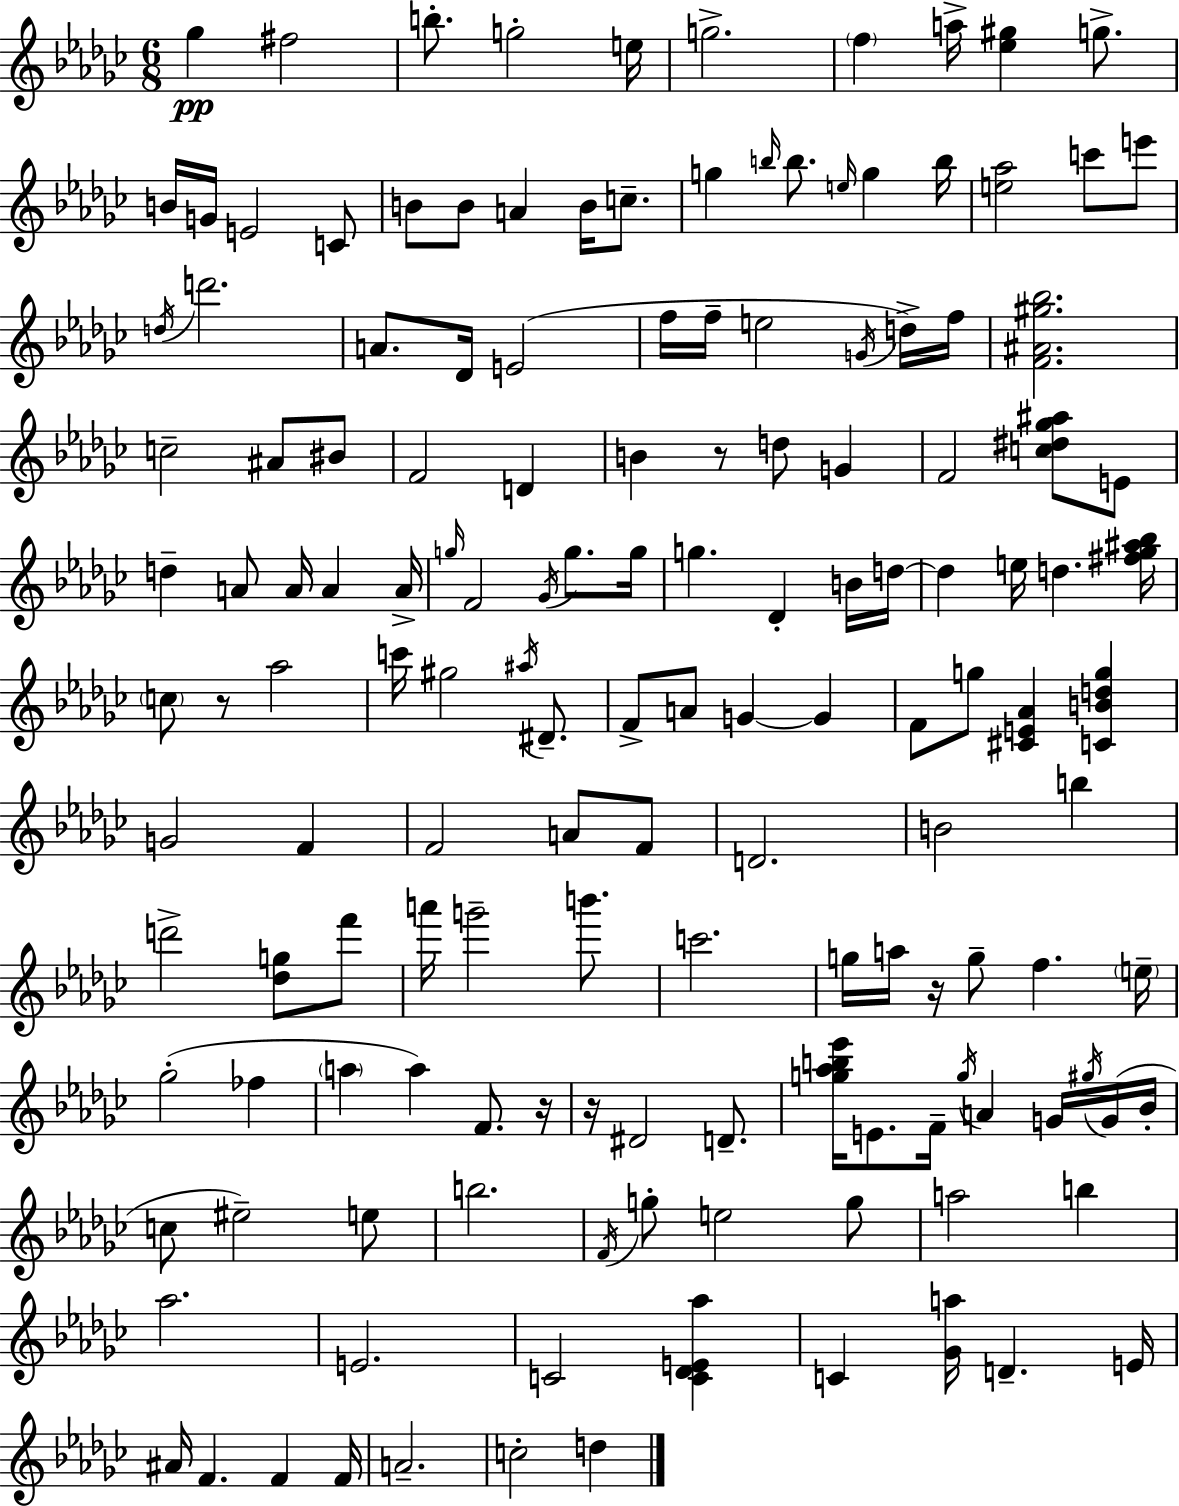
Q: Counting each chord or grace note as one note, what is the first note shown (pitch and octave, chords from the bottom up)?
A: Gb5